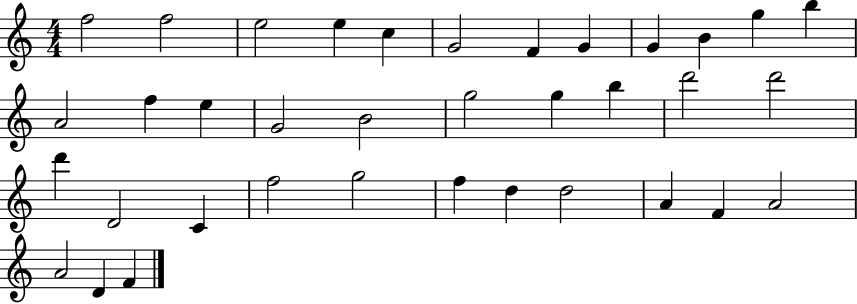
X:1
T:
M:4/4
L:1/8
K:C
f4 f4 | e4 e2 c2 | G4 F2 G2 | G2 B2 g2 b2 |
A4 f2 e2 | G4 B4 | g4 g2 b2 | d'4 d'4 |
d'2 D4 C2 | f4 g4 | f2 d2 d4 | A2 F2 A4 |
A4 D2 F2 |]